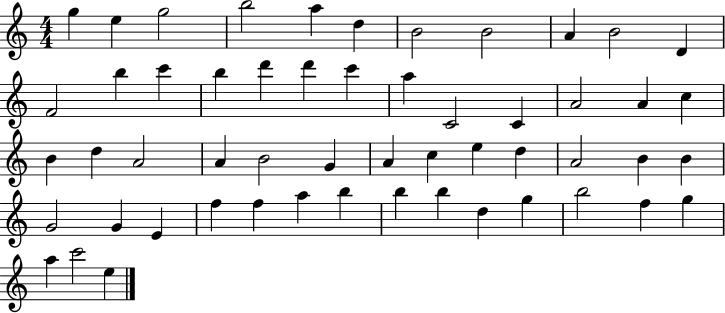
{
  \clef treble
  \numericTimeSignature
  \time 4/4
  \key c \major
  g''4 e''4 g''2 | b''2 a''4 d''4 | b'2 b'2 | a'4 b'2 d'4 | \break f'2 b''4 c'''4 | b''4 d'''4 d'''4 c'''4 | a''4 c'2 c'4 | a'2 a'4 c''4 | \break b'4 d''4 a'2 | a'4 b'2 g'4 | a'4 c''4 e''4 d''4 | a'2 b'4 b'4 | \break g'2 g'4 e'4 | f''4 f''4 a''4 b''4 | b''4 b''4 d''4 g''4 | b''2 f''4 g''4 | \break a''4 c'''2 e''4 | \bar "|."
}